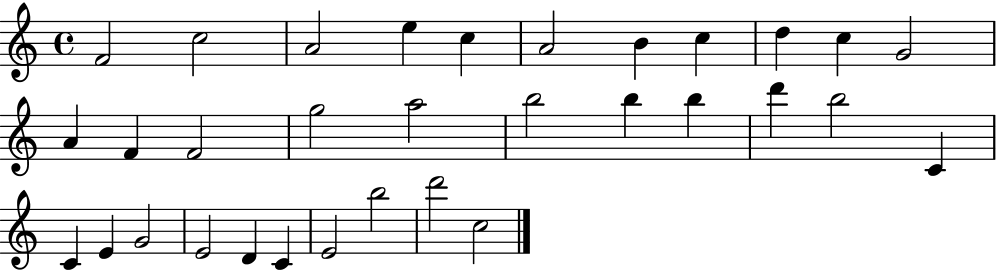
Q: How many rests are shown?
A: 0